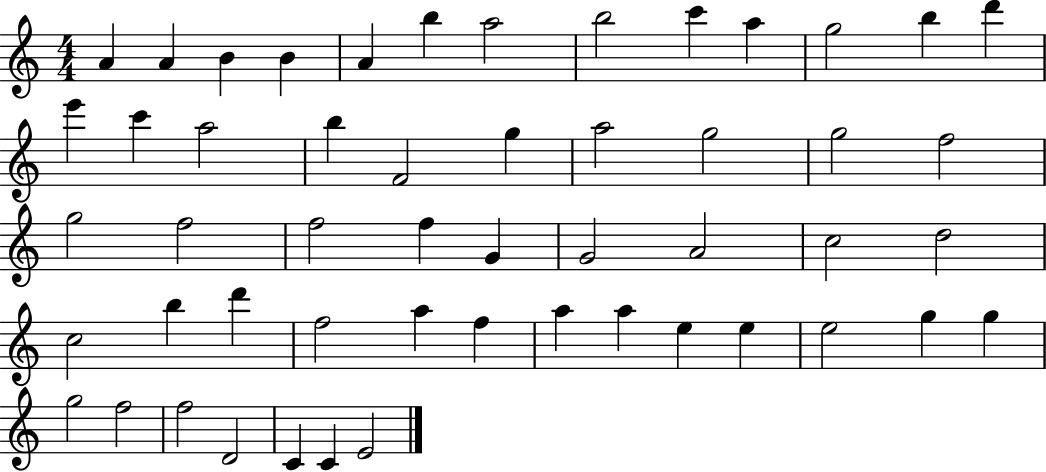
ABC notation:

X:1
T:
M:4/4
L:1/8
K:C
A2 A2 B2 B2 | A2 b2 a4 | b4 c'2 a2 | g4 b2 d'2 |
e'2 c'2 a4 | b2 F4 g2 | a4 g4 | g4 f4 |
g4 f4 | f4 f2 G2 | G4 A4 | c4 d4 |
c4 b2 d'2 | f4 a2 f2 | a2 a2 e2 e2 | e4 g2 g2 |
g4 f4 | f4 D4 | C2 C2 E4 |]